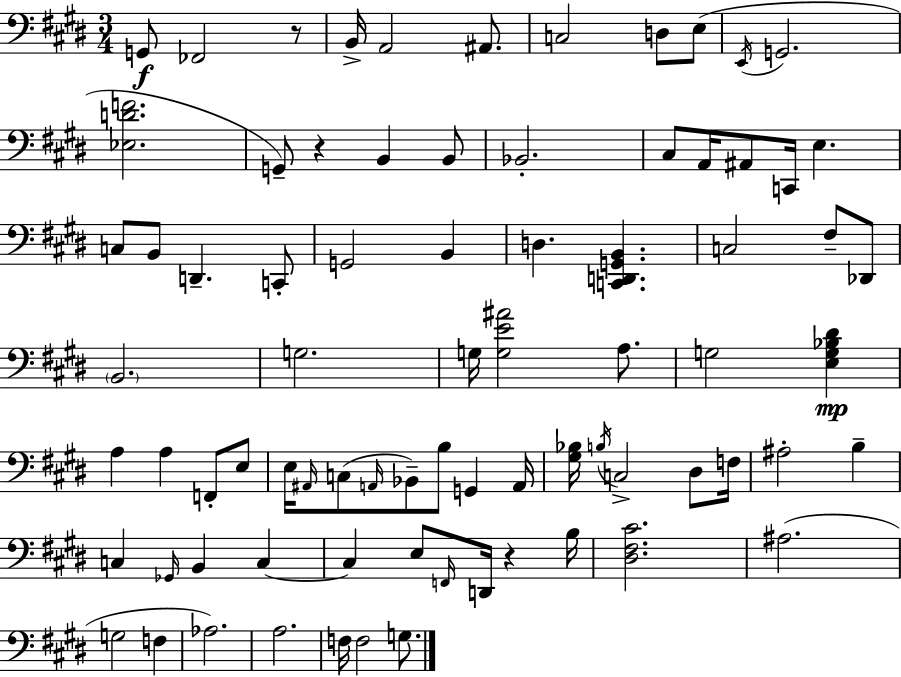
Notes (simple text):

G2/e Fb2/h R/e B2/s A2/h A#2/e. C3/h D3/e E3/e {E2/s} G2/h. [Eb3,D4,F4]/h. G2/e R/q B2/q B2/e Bb2/h. C#3/e A2/s A#2/e C2/s E3/q. C3/e B2/e D2/q. C2/e G2/h B2/q D3/q. [C2,D2,G2,B2]/q. C3/h F#3/e Db2/e B2/h. G3/h. G3/s [G3,E4,A#4]/h A3/e. G3/h [E3,G3,Bb3,D#4]/q A3/q A3/q F2/e E3/e E3/s {A#2/s} C3/e {A2/s} Bb2/e B3/e G2/q A2/s [G#3,Bb3]/s {B3/s} C3/h D#3/e F3/s A#3/h B3/q C3/q {Gb2/s} B2/q C3/q C3/q E3/e {F2/s} D2/s R/q B3/s [D#3,F#3,C#4]/h. A#3/h. G3/h F3/q Ab3/h. A3/h. F3/s F3/h G3/e.